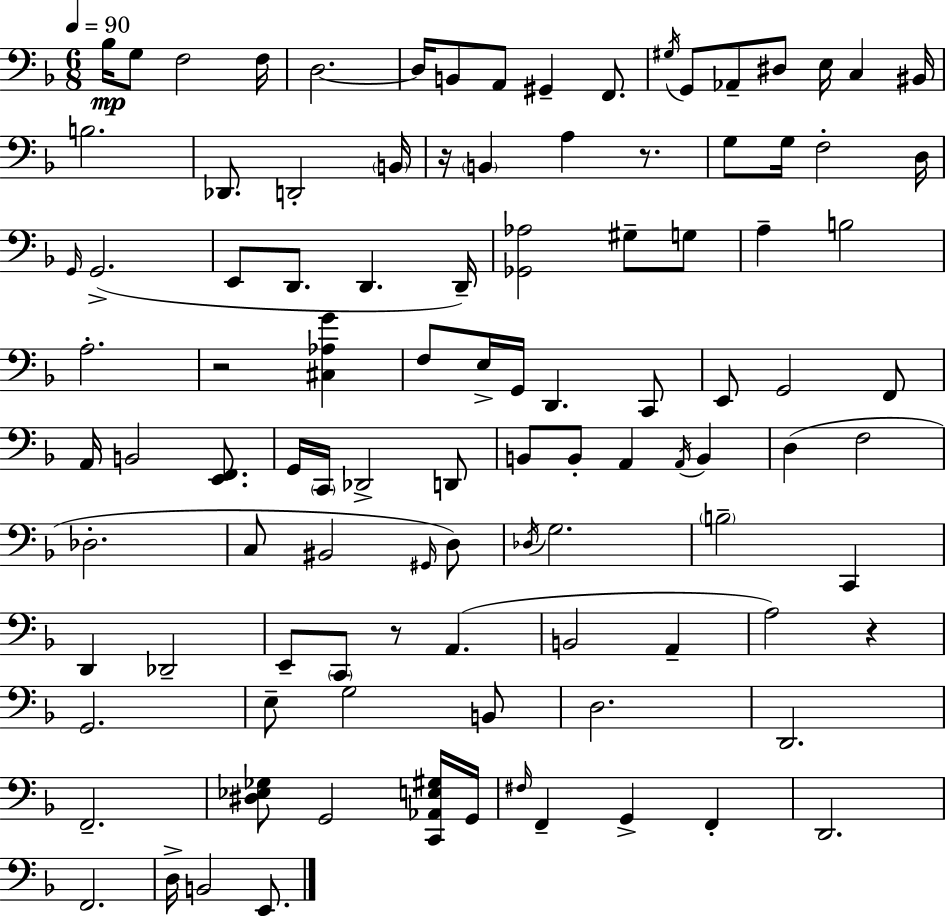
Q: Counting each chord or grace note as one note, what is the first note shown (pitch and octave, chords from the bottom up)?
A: Bb3